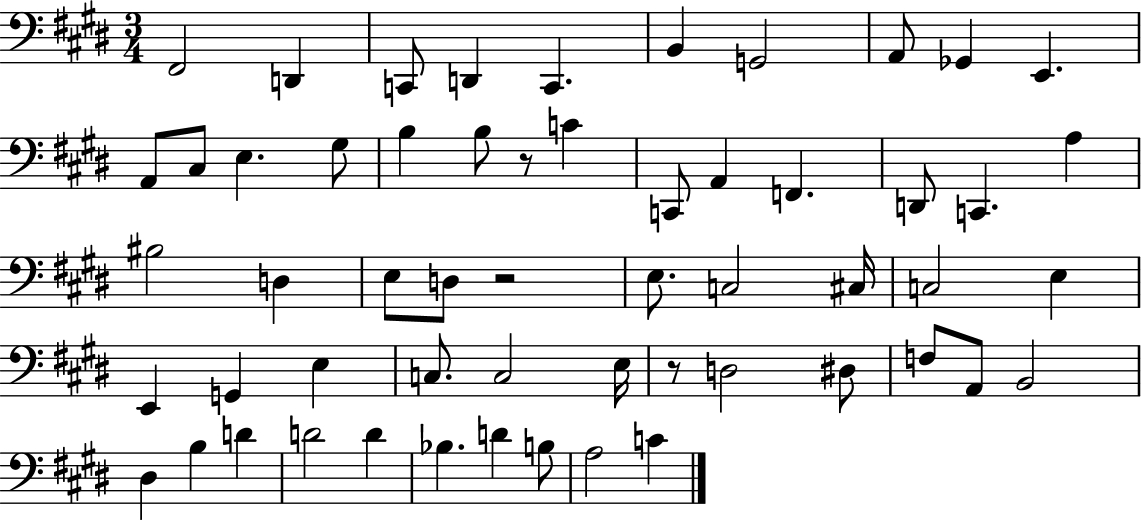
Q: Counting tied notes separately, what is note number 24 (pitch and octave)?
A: B#3